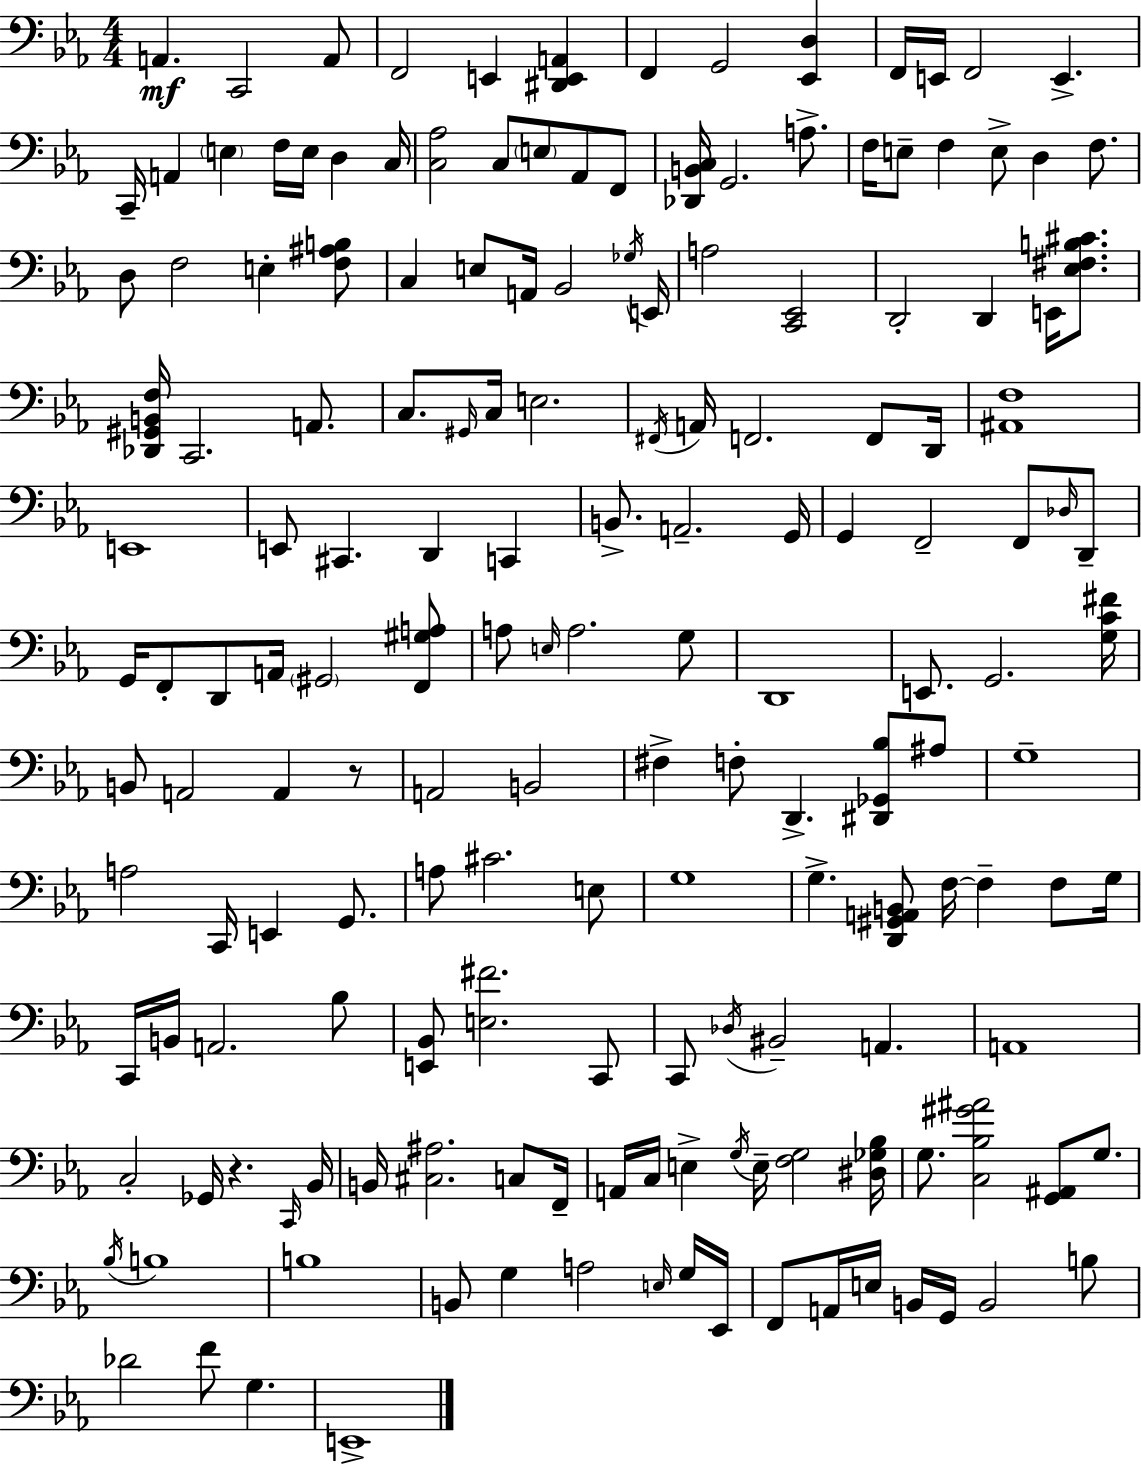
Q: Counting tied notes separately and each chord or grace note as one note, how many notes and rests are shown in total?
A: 168